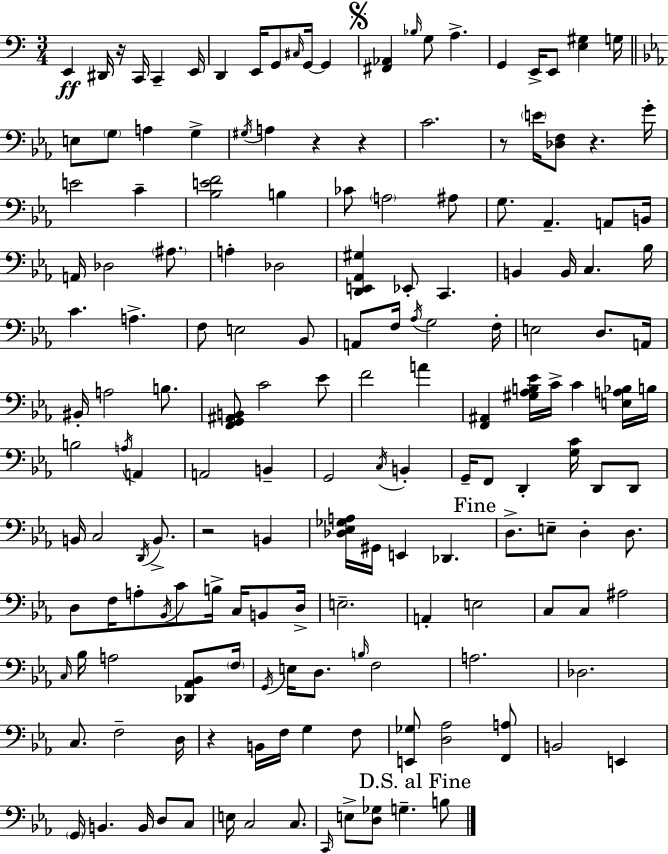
X:1
T:
M:3/4
L:1/8
K:C clef=bass
!ff!E,,2 ^D,,/2 z/2 C,,/2 !tenuto!C,,2 E,,/2 | D,,2 E,,/2 G,, {^C,/2} G,,/2- G,,2 !segno!| [^F,,_A,,]2 {_B,/2} G, !accent!=A,3 | G,,2 !accent!E,,/2 E,, [E,^G,]2 =G,/2 ||
K:Eb clef=bass
=E, G, =A,2 !accent!G,2 | {/^G,/2} =A,2 z2 z2 | C6 | z =E/2 [_D,F,] z3 .G/2 |
=E4 !tenuto!C2 | [B,=EF]4 =B,2 | _C =A,4 ^A, | G,3/2 !tenuto!A,,3 =A,, =B,,/2 |
=A,,/2 _D,4 ^A,3/2 | .=A,2 _D,4 | [D,,=E,,A,,^G,]2 ._E,, C,,3 | =B,,2 =B,,/2 C,3 _B,/2 |
C3 !accent!=A,3 | F, =E,4 B,, | =A,, F,/2 {/_A,/2} G,4 .F,/2 | =E,4 D,3/2 =A,,/2 |
.^B,,/2 =A,4 =B,3/2 | [F,,G,,^A,,=B,,] C4 E | F4 =A2 | [F,,^A,,]2 [^G,_A,=B,E]/2 !accent!C/2 C2 [=E,=A,_B,]/2 =B,/2 |
=B,4 {/=A,/2} =A,,2 | =A,,4 !tenuto!=B,,2 | G,,4 {/C,/2} .=B,,2 | !tenuto!G,,/2 F,, .D,,2 [G,C]/2 D,, D,, |
=B,,/2 C,4 {/D,,/2} !accent!=B,,3/2 | z4 =B,,2 | [_D,E,_G,=A,]/2 ^G,,/2 =E,,2 _D,,3 "^Fine"| !accent!D,3/2 !tenuto!=E, .D,2 D,3/2 |
D, F,/2 .=A, {/B,,/2} C !accent!=B,/2 C,/2 =B,, !accent!D,/2 | !tenuto!=E,6 | .=A,,2 =E,4 | C, C, ^A,4 |
{C,/2} B,/2 =A,4 [_D,,_A,,B,,] F,/2 | {/G,,/2} =E,/2 D,3/2 {=B,/2} F,4 | =A,6 | _D,6 |
C,3/2 !tenuto!F,4 D,/2 | z2 =B,,/2 F,/2 G,2 F, | [=E,,_G,] [D,A,]4 [F,,=A,] | =B,,4 =E,,2 |
G,,/2 =B,,3 =B,,/2 D, C, | =E,/2 C,4 C,3/2 | {C,,/2} !accent!=E, [D,_G,] !tenuto!=G,3 =B, "^D.S. al Fine"|]